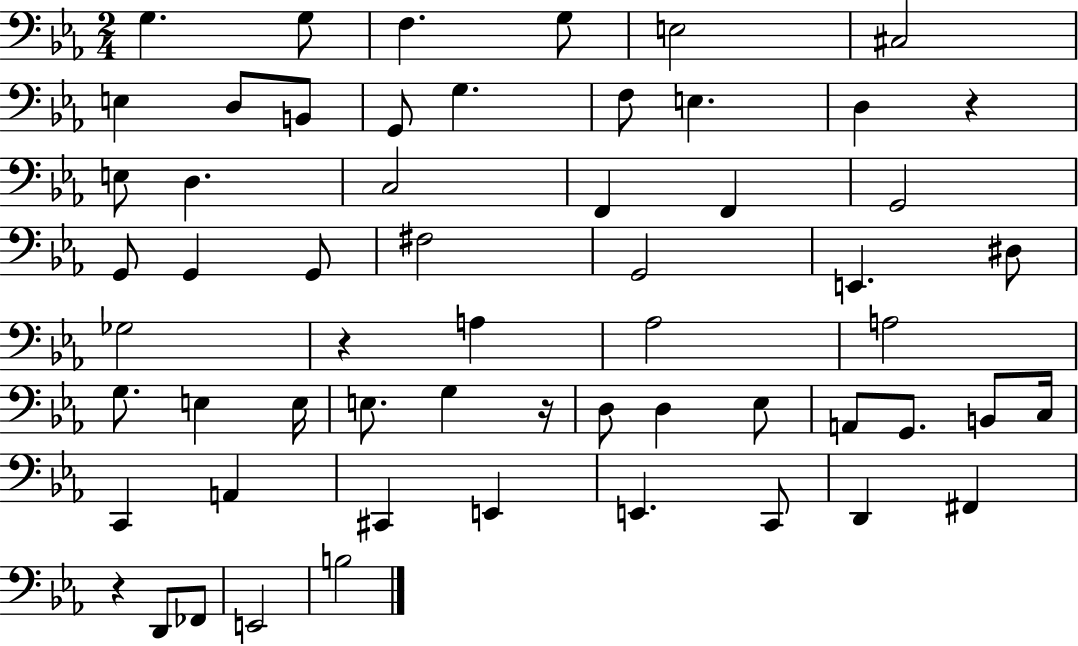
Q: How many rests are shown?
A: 4